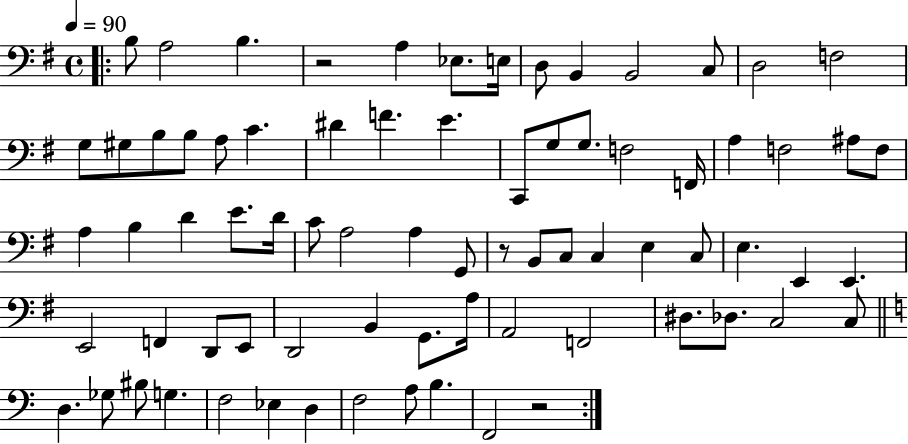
B3/e A3/h B3/q. R/h A3/q Eb3/e. E3/s D3/e B2/q B2/h C3/e D3/h F3/h G3/e G#3/e B3/e B3/e A3/e C4/q. D#4/q F4/q. E4/q. C2/e G3/e G3/e. F3/h F2/s A3/q F3/h A#3/e F3/e A3/q B3/q D4/q E4/e. D4/s C4/e A3/h A3/q G2/e R/e B2/e C3/e C3/q E3/q C3/e E3/q. E2/q E2/q. E2/h F2/q D2/e E2/e D2/h B2/q G2/e. A3/s A2/h F2/h D#3/e. Db3/e. C3/h C3/e D3/q. Gb3/e B#3/e G3/q. F3/h Eb3/q D3/q F3/h A3/e B3/q. F2/h R/h